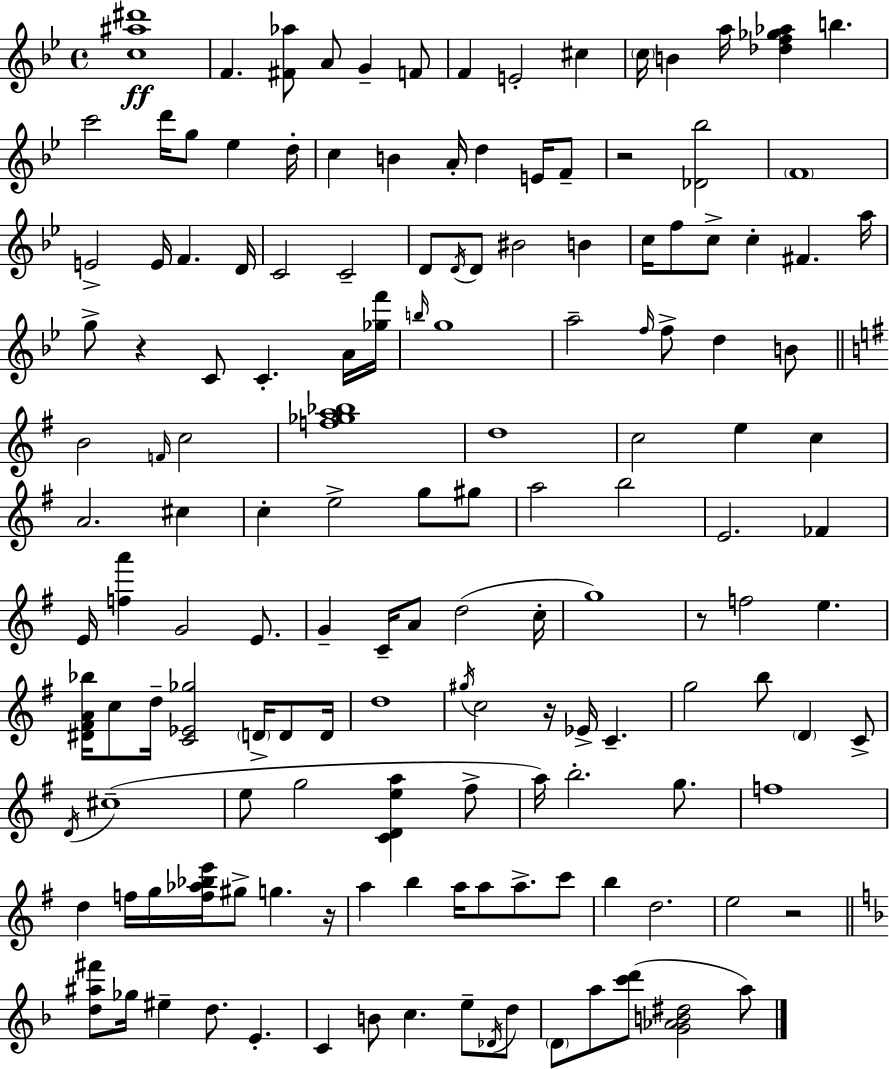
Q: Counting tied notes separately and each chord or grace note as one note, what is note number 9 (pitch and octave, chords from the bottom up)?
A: C#5